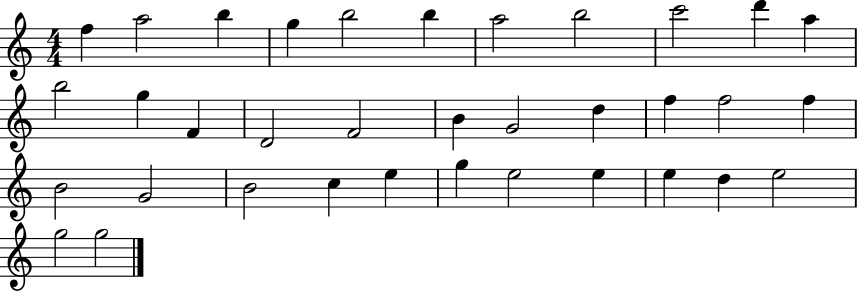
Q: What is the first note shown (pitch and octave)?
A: F5